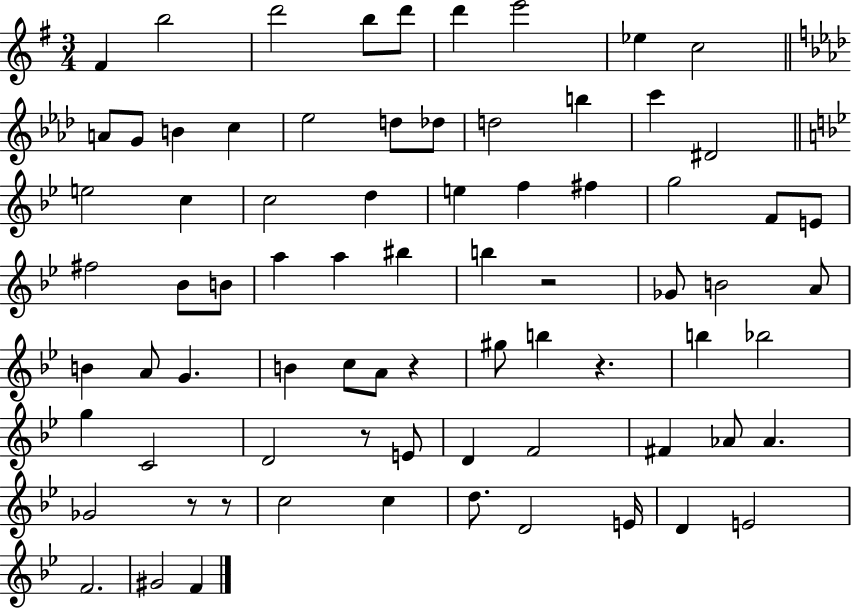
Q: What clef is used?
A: treble